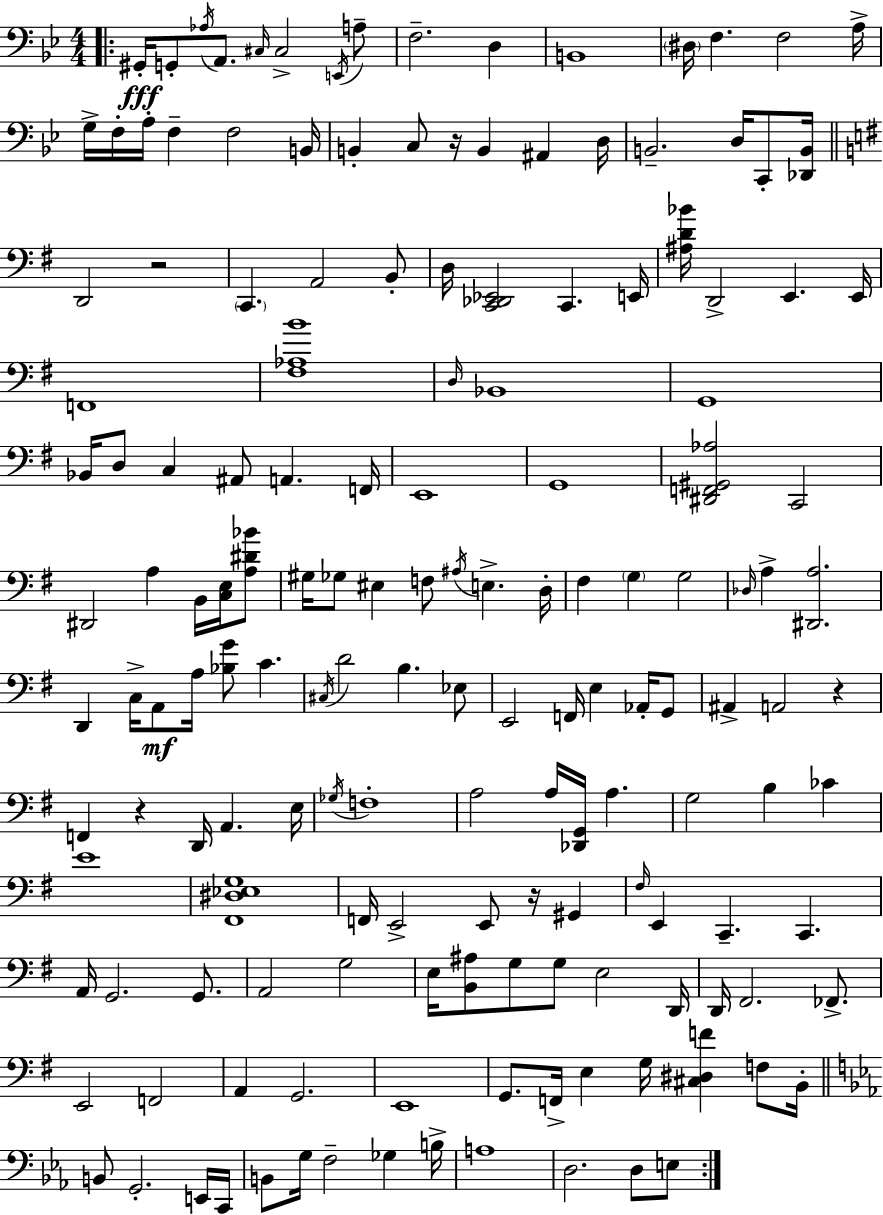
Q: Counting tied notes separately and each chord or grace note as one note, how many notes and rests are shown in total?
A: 159